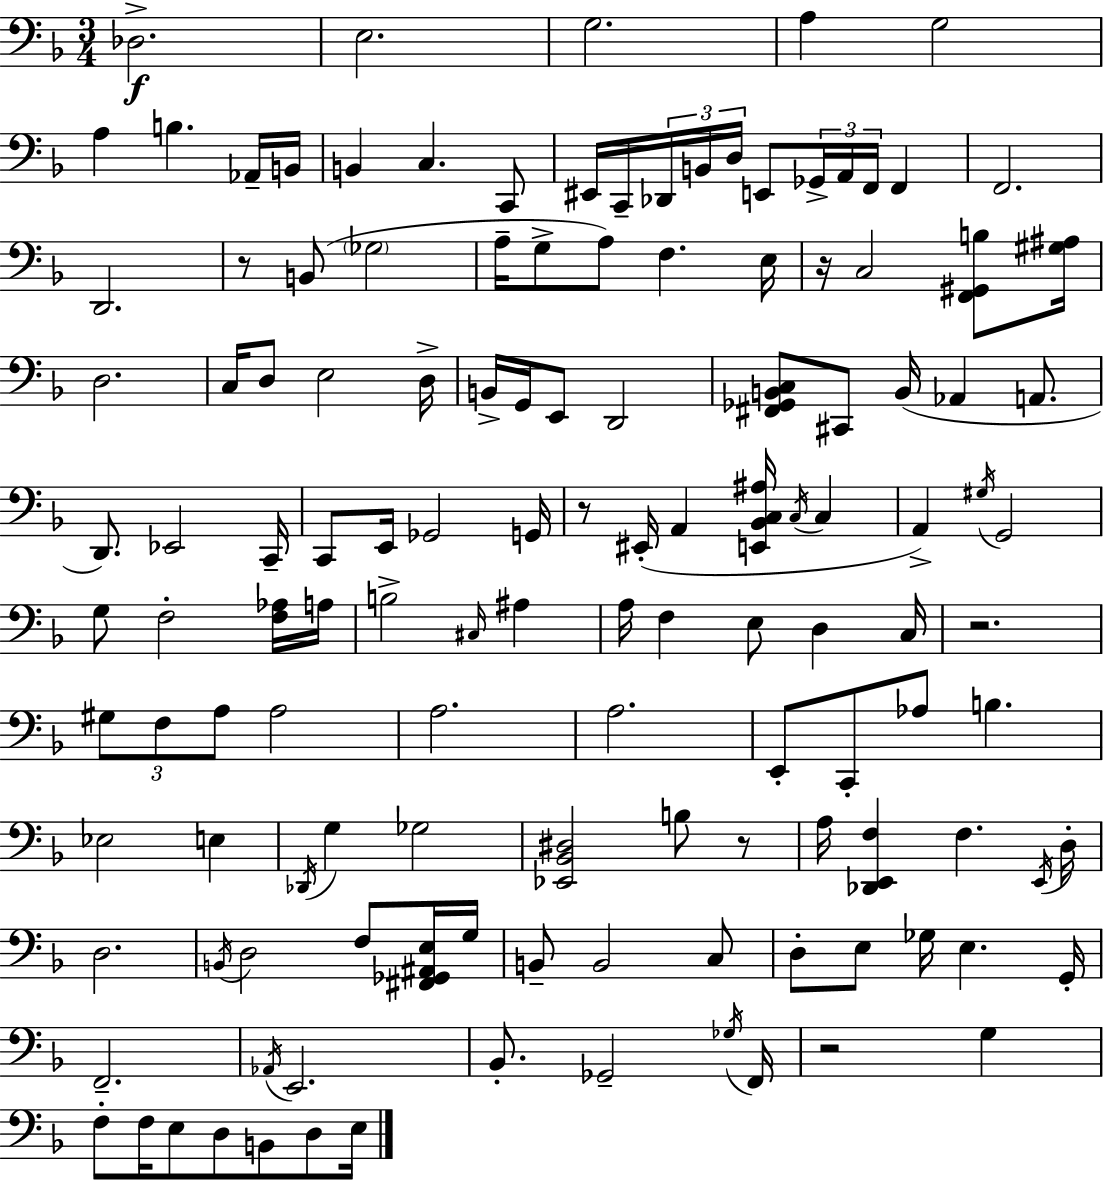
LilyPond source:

{
  \clef bass
  \numericTimeSignature
  \time 3/4
  \key d \minor
  des2.->\f | e2. | g2. | a4 g2 | \break a4 b4. aes,16-- b,16 | b,4 c4. c,8 | eis,16 c,16-- \tuplet 3/2 { des,16 b,16 d16 } e,8 \tuplet 3/2 { ges,16-> a,16 f,16 } f,4 | f,2. | \break d,2. | r8 b,8( \parenthesize ges2 | a16-- g8-> a8) f4. e16 | r16 c2 <f, gis, b>8 <gis ais>16 | \break d2. | c16 d8 e2 d16-> | b,16-> g,16 e,8 d,2 | <fis, ges, b, c>8 cis,8 b,16( aes,4 a,8. | \break d,8.) ees,2 c,16-- | c,8 e,16 ges,2 g,16 | r8 eis,16-.( a,4 <e, bes, c ais>16 \acciaccatura { c16 } c4 | a,4->) \acciaccatura { gis16 } g,2 | \break g8 f2-. <f aes>16 a16 | b2-> \grace { cis16 } ais4 | a16 f4 e8 d4 c16 | r2. | \break \tuplet 3/2 { gis8 f8 a8 } a2 | a2. | a2. | e,8-. c,8-. aes8 b4. | \break ees2 e4 | \acciaccatura { des,16 } g4 ges2 | <ees, bes, dis>2 b8 r8 | a16 <des, e, f>4 f4. \acciaccatura { e,16 } d16-. | \break d2. | \acciaccatura { b,16 } d2 f8 <fis, ges, ais, e>16 g16 | b,8-- b,2 c8 | d8-. e8 ges16 e4. g,16-. | \break f,2.-- | \acciaccatura { aes,16 } e,2. | bes,8.-. ges,2-- \acciaccatura { ges16 } f,16 | r2 g4 | \break f8-. f16 e8 d8 b,8 d8 e16 | \bar "|."
}